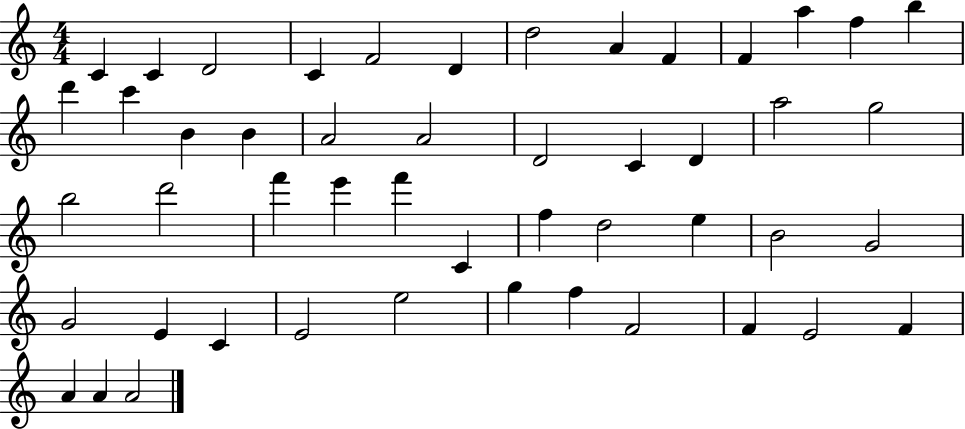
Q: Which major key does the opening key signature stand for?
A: C major